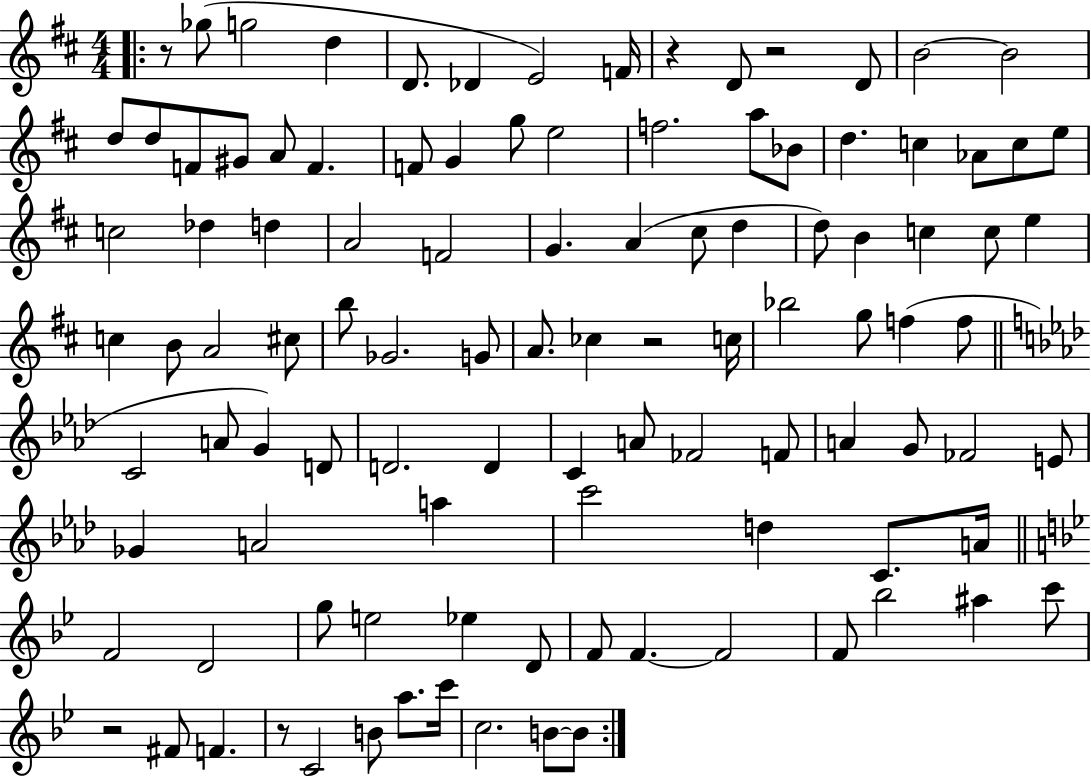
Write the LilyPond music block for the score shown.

{
  \clef treble
  \numericTimeSignature
  \time 4/4
  \key d \major
  \repeat volta 2 { \bar ".|:" r8 ges''8( g''2 d''4 | d'8. des'4 e'2) f'16 | r4 d'8 r2 d'8 | b'2~ b'2 | \break d''8 d''8 f'8 gis'8 a'8 f'4. | f'8 g'4 g''8 e''2 | f''2. a''8 bes'8 | d''4. c''4 aes'8 c''8 e''8 | \break c''2 des''4 d''4 | a'2 f'2 | g'4. a'4( cis''8 d''4 | d''8) b'4 c''4 c''8 e''4 | \break c''4 b'8 a'2 cis''8 | b''8 ges'2. g'8 | a'8. ces''4 r2 c''16 | bes''2 g''8 f''4( f''8 | \break \bar "||" \break \key aes \major c'2 a'8 g'4) d'8 | d'2. d'4 | c'4 a'8 fes'2 f'8 | a'4 g'8 fes'2 e'8 | \break ges'4 a'2 a''4 | c'''2 d''4 c'8. a'16 | \bar "||" \break \key bes \major f'2 d'2 | g''8 e''2 ees''4 d'8 | f'8 f'4.~ f'2 | f'8 bes''2 ais''4 c'''8 | \break r2 fis'8 f'4. | r8 c'2 b'8 a''8. c'''16 | c''2. b'8~ b'8 | }
}